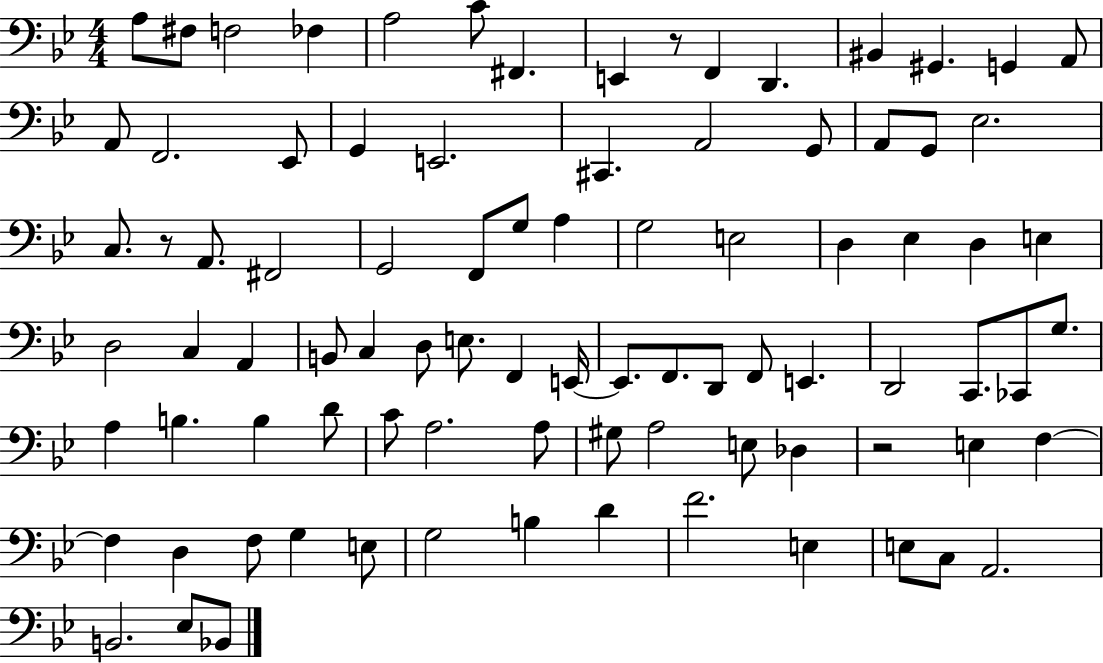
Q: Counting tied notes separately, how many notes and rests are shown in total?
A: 88